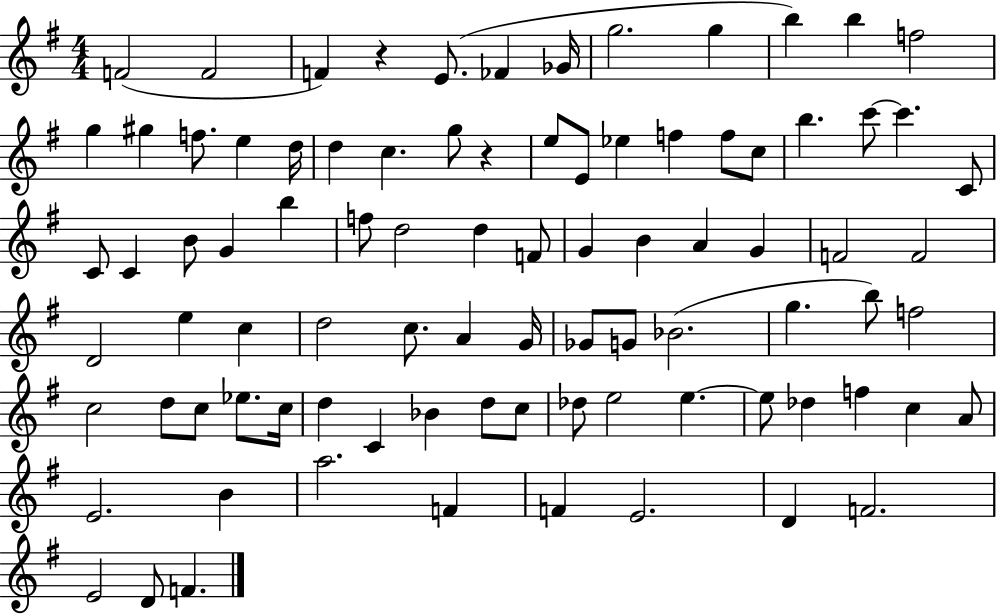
F4/h F4/h F4/q R/q E4/e. Fb4/q Gb4/s G5/h. G5/q B5/q B5/q F5/h G5/q G#5/q F5/e. E5/q D5/s D5/q C5/q. G5/e R/q E5/e E4/e Eb5/q F5/q F5/e C5/e B5/q. C6/e C6/q. C4/e C4/e C4/q B4/e G4/q B5/q F5/e D5/h D5/q F4/e G4/q B4/q A4/q G4/q F4/h F4/h D4/h E5/q C5/q D5/h C5/e. A4/q G4/s Gb4/e G4/e Bb4/h. G5/q. B5/e F5/h C5/h D5/e C5/e Eb5/e. C5/s D5/q C4/q Bb4/q D5/e C5/e Db5/e E5/h E5/q. E5/e Db5/q F5/q C5/q A4/e E4/h. B4/q A5/h. F4/q F4/q E4/h. D4/q F4/h. E4/h D4/e F4/q.